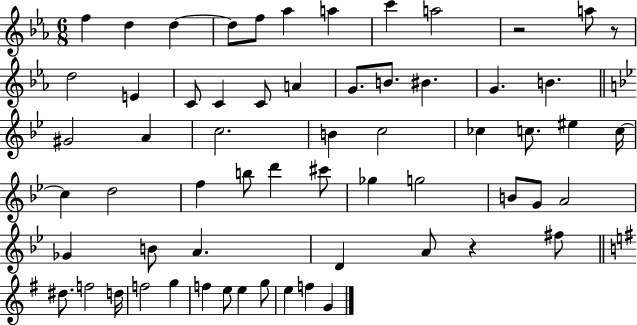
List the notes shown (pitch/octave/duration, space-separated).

F5/q D5/q D5/q D5/e F5/e Ab5/q A5/q C6/q A5/h R/h A5/e R/e D5/h E4/q C4/e C4/q C4/e A4/q G4/e. B4/e. B#4/q. G4/q. B4/q. G#4/h A4/q C5/h. B4/q C5/h Cb5/q C5/e. E#5/q C5/s C5/q D5/h F5/q B5/e D6/q C#6/e Gb5/q G5/h B4/e G4/e A4/h Gb4/q B4/e A4/q. D4/q A4/e R/q F#5/e D#5/e. F5/h D5/s F5/h G5/q F5/q E5/e E5/q G5/e E5/q F5/q G4/q